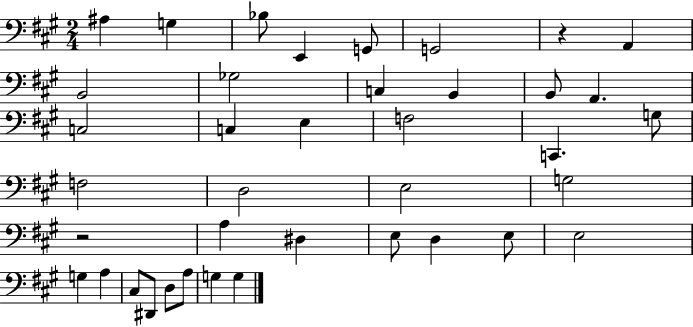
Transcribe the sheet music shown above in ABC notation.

X:1
T:
M:2/4
L:1/8
K:A clef=bass
^A,2 =G,2 | _B, E,,2 =G,, | =G,,4 | z2 A,,2 |
B,,4 | _G,4 | =C,2 B,,2 | B,, A,,3 |
=C,4 | =C,2 E,2 | =F,4 | =C,,3 =G, |
=F,4 | D,4 | E,4 | =G,4 |
z4 | A,2 ^D,2 | E, D,2 E, | E,4 |
=G,2 A,2 | C, ^D,, =D, A, | =G,2 =G,2 |]